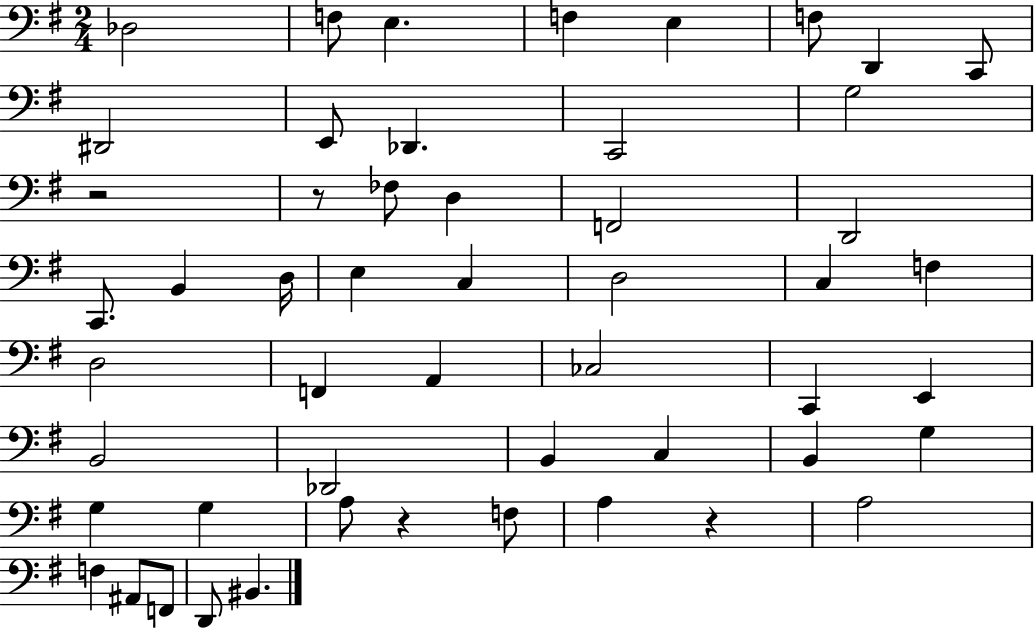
Db3/h F3/e E3/q. F3/q E3/q F3/e D2/q C2/e D#2/h E2/e Db2/q. C2/h G3/h R/h R/e Fb3/e D3/q F2/h D2/h C2/e. B2/q D3/s E3/q C3/q D3/h C3/q F3/q D3/h F2/q A2/q Cb3/h C2/q E2/q B2/h Db2/h B2/q C3/q B2/q G3/q G3/q G3/q A3/e R/q F3/e A3/q R/q A3/h F3/q A#2/e F2/e D2/e B#2/q.